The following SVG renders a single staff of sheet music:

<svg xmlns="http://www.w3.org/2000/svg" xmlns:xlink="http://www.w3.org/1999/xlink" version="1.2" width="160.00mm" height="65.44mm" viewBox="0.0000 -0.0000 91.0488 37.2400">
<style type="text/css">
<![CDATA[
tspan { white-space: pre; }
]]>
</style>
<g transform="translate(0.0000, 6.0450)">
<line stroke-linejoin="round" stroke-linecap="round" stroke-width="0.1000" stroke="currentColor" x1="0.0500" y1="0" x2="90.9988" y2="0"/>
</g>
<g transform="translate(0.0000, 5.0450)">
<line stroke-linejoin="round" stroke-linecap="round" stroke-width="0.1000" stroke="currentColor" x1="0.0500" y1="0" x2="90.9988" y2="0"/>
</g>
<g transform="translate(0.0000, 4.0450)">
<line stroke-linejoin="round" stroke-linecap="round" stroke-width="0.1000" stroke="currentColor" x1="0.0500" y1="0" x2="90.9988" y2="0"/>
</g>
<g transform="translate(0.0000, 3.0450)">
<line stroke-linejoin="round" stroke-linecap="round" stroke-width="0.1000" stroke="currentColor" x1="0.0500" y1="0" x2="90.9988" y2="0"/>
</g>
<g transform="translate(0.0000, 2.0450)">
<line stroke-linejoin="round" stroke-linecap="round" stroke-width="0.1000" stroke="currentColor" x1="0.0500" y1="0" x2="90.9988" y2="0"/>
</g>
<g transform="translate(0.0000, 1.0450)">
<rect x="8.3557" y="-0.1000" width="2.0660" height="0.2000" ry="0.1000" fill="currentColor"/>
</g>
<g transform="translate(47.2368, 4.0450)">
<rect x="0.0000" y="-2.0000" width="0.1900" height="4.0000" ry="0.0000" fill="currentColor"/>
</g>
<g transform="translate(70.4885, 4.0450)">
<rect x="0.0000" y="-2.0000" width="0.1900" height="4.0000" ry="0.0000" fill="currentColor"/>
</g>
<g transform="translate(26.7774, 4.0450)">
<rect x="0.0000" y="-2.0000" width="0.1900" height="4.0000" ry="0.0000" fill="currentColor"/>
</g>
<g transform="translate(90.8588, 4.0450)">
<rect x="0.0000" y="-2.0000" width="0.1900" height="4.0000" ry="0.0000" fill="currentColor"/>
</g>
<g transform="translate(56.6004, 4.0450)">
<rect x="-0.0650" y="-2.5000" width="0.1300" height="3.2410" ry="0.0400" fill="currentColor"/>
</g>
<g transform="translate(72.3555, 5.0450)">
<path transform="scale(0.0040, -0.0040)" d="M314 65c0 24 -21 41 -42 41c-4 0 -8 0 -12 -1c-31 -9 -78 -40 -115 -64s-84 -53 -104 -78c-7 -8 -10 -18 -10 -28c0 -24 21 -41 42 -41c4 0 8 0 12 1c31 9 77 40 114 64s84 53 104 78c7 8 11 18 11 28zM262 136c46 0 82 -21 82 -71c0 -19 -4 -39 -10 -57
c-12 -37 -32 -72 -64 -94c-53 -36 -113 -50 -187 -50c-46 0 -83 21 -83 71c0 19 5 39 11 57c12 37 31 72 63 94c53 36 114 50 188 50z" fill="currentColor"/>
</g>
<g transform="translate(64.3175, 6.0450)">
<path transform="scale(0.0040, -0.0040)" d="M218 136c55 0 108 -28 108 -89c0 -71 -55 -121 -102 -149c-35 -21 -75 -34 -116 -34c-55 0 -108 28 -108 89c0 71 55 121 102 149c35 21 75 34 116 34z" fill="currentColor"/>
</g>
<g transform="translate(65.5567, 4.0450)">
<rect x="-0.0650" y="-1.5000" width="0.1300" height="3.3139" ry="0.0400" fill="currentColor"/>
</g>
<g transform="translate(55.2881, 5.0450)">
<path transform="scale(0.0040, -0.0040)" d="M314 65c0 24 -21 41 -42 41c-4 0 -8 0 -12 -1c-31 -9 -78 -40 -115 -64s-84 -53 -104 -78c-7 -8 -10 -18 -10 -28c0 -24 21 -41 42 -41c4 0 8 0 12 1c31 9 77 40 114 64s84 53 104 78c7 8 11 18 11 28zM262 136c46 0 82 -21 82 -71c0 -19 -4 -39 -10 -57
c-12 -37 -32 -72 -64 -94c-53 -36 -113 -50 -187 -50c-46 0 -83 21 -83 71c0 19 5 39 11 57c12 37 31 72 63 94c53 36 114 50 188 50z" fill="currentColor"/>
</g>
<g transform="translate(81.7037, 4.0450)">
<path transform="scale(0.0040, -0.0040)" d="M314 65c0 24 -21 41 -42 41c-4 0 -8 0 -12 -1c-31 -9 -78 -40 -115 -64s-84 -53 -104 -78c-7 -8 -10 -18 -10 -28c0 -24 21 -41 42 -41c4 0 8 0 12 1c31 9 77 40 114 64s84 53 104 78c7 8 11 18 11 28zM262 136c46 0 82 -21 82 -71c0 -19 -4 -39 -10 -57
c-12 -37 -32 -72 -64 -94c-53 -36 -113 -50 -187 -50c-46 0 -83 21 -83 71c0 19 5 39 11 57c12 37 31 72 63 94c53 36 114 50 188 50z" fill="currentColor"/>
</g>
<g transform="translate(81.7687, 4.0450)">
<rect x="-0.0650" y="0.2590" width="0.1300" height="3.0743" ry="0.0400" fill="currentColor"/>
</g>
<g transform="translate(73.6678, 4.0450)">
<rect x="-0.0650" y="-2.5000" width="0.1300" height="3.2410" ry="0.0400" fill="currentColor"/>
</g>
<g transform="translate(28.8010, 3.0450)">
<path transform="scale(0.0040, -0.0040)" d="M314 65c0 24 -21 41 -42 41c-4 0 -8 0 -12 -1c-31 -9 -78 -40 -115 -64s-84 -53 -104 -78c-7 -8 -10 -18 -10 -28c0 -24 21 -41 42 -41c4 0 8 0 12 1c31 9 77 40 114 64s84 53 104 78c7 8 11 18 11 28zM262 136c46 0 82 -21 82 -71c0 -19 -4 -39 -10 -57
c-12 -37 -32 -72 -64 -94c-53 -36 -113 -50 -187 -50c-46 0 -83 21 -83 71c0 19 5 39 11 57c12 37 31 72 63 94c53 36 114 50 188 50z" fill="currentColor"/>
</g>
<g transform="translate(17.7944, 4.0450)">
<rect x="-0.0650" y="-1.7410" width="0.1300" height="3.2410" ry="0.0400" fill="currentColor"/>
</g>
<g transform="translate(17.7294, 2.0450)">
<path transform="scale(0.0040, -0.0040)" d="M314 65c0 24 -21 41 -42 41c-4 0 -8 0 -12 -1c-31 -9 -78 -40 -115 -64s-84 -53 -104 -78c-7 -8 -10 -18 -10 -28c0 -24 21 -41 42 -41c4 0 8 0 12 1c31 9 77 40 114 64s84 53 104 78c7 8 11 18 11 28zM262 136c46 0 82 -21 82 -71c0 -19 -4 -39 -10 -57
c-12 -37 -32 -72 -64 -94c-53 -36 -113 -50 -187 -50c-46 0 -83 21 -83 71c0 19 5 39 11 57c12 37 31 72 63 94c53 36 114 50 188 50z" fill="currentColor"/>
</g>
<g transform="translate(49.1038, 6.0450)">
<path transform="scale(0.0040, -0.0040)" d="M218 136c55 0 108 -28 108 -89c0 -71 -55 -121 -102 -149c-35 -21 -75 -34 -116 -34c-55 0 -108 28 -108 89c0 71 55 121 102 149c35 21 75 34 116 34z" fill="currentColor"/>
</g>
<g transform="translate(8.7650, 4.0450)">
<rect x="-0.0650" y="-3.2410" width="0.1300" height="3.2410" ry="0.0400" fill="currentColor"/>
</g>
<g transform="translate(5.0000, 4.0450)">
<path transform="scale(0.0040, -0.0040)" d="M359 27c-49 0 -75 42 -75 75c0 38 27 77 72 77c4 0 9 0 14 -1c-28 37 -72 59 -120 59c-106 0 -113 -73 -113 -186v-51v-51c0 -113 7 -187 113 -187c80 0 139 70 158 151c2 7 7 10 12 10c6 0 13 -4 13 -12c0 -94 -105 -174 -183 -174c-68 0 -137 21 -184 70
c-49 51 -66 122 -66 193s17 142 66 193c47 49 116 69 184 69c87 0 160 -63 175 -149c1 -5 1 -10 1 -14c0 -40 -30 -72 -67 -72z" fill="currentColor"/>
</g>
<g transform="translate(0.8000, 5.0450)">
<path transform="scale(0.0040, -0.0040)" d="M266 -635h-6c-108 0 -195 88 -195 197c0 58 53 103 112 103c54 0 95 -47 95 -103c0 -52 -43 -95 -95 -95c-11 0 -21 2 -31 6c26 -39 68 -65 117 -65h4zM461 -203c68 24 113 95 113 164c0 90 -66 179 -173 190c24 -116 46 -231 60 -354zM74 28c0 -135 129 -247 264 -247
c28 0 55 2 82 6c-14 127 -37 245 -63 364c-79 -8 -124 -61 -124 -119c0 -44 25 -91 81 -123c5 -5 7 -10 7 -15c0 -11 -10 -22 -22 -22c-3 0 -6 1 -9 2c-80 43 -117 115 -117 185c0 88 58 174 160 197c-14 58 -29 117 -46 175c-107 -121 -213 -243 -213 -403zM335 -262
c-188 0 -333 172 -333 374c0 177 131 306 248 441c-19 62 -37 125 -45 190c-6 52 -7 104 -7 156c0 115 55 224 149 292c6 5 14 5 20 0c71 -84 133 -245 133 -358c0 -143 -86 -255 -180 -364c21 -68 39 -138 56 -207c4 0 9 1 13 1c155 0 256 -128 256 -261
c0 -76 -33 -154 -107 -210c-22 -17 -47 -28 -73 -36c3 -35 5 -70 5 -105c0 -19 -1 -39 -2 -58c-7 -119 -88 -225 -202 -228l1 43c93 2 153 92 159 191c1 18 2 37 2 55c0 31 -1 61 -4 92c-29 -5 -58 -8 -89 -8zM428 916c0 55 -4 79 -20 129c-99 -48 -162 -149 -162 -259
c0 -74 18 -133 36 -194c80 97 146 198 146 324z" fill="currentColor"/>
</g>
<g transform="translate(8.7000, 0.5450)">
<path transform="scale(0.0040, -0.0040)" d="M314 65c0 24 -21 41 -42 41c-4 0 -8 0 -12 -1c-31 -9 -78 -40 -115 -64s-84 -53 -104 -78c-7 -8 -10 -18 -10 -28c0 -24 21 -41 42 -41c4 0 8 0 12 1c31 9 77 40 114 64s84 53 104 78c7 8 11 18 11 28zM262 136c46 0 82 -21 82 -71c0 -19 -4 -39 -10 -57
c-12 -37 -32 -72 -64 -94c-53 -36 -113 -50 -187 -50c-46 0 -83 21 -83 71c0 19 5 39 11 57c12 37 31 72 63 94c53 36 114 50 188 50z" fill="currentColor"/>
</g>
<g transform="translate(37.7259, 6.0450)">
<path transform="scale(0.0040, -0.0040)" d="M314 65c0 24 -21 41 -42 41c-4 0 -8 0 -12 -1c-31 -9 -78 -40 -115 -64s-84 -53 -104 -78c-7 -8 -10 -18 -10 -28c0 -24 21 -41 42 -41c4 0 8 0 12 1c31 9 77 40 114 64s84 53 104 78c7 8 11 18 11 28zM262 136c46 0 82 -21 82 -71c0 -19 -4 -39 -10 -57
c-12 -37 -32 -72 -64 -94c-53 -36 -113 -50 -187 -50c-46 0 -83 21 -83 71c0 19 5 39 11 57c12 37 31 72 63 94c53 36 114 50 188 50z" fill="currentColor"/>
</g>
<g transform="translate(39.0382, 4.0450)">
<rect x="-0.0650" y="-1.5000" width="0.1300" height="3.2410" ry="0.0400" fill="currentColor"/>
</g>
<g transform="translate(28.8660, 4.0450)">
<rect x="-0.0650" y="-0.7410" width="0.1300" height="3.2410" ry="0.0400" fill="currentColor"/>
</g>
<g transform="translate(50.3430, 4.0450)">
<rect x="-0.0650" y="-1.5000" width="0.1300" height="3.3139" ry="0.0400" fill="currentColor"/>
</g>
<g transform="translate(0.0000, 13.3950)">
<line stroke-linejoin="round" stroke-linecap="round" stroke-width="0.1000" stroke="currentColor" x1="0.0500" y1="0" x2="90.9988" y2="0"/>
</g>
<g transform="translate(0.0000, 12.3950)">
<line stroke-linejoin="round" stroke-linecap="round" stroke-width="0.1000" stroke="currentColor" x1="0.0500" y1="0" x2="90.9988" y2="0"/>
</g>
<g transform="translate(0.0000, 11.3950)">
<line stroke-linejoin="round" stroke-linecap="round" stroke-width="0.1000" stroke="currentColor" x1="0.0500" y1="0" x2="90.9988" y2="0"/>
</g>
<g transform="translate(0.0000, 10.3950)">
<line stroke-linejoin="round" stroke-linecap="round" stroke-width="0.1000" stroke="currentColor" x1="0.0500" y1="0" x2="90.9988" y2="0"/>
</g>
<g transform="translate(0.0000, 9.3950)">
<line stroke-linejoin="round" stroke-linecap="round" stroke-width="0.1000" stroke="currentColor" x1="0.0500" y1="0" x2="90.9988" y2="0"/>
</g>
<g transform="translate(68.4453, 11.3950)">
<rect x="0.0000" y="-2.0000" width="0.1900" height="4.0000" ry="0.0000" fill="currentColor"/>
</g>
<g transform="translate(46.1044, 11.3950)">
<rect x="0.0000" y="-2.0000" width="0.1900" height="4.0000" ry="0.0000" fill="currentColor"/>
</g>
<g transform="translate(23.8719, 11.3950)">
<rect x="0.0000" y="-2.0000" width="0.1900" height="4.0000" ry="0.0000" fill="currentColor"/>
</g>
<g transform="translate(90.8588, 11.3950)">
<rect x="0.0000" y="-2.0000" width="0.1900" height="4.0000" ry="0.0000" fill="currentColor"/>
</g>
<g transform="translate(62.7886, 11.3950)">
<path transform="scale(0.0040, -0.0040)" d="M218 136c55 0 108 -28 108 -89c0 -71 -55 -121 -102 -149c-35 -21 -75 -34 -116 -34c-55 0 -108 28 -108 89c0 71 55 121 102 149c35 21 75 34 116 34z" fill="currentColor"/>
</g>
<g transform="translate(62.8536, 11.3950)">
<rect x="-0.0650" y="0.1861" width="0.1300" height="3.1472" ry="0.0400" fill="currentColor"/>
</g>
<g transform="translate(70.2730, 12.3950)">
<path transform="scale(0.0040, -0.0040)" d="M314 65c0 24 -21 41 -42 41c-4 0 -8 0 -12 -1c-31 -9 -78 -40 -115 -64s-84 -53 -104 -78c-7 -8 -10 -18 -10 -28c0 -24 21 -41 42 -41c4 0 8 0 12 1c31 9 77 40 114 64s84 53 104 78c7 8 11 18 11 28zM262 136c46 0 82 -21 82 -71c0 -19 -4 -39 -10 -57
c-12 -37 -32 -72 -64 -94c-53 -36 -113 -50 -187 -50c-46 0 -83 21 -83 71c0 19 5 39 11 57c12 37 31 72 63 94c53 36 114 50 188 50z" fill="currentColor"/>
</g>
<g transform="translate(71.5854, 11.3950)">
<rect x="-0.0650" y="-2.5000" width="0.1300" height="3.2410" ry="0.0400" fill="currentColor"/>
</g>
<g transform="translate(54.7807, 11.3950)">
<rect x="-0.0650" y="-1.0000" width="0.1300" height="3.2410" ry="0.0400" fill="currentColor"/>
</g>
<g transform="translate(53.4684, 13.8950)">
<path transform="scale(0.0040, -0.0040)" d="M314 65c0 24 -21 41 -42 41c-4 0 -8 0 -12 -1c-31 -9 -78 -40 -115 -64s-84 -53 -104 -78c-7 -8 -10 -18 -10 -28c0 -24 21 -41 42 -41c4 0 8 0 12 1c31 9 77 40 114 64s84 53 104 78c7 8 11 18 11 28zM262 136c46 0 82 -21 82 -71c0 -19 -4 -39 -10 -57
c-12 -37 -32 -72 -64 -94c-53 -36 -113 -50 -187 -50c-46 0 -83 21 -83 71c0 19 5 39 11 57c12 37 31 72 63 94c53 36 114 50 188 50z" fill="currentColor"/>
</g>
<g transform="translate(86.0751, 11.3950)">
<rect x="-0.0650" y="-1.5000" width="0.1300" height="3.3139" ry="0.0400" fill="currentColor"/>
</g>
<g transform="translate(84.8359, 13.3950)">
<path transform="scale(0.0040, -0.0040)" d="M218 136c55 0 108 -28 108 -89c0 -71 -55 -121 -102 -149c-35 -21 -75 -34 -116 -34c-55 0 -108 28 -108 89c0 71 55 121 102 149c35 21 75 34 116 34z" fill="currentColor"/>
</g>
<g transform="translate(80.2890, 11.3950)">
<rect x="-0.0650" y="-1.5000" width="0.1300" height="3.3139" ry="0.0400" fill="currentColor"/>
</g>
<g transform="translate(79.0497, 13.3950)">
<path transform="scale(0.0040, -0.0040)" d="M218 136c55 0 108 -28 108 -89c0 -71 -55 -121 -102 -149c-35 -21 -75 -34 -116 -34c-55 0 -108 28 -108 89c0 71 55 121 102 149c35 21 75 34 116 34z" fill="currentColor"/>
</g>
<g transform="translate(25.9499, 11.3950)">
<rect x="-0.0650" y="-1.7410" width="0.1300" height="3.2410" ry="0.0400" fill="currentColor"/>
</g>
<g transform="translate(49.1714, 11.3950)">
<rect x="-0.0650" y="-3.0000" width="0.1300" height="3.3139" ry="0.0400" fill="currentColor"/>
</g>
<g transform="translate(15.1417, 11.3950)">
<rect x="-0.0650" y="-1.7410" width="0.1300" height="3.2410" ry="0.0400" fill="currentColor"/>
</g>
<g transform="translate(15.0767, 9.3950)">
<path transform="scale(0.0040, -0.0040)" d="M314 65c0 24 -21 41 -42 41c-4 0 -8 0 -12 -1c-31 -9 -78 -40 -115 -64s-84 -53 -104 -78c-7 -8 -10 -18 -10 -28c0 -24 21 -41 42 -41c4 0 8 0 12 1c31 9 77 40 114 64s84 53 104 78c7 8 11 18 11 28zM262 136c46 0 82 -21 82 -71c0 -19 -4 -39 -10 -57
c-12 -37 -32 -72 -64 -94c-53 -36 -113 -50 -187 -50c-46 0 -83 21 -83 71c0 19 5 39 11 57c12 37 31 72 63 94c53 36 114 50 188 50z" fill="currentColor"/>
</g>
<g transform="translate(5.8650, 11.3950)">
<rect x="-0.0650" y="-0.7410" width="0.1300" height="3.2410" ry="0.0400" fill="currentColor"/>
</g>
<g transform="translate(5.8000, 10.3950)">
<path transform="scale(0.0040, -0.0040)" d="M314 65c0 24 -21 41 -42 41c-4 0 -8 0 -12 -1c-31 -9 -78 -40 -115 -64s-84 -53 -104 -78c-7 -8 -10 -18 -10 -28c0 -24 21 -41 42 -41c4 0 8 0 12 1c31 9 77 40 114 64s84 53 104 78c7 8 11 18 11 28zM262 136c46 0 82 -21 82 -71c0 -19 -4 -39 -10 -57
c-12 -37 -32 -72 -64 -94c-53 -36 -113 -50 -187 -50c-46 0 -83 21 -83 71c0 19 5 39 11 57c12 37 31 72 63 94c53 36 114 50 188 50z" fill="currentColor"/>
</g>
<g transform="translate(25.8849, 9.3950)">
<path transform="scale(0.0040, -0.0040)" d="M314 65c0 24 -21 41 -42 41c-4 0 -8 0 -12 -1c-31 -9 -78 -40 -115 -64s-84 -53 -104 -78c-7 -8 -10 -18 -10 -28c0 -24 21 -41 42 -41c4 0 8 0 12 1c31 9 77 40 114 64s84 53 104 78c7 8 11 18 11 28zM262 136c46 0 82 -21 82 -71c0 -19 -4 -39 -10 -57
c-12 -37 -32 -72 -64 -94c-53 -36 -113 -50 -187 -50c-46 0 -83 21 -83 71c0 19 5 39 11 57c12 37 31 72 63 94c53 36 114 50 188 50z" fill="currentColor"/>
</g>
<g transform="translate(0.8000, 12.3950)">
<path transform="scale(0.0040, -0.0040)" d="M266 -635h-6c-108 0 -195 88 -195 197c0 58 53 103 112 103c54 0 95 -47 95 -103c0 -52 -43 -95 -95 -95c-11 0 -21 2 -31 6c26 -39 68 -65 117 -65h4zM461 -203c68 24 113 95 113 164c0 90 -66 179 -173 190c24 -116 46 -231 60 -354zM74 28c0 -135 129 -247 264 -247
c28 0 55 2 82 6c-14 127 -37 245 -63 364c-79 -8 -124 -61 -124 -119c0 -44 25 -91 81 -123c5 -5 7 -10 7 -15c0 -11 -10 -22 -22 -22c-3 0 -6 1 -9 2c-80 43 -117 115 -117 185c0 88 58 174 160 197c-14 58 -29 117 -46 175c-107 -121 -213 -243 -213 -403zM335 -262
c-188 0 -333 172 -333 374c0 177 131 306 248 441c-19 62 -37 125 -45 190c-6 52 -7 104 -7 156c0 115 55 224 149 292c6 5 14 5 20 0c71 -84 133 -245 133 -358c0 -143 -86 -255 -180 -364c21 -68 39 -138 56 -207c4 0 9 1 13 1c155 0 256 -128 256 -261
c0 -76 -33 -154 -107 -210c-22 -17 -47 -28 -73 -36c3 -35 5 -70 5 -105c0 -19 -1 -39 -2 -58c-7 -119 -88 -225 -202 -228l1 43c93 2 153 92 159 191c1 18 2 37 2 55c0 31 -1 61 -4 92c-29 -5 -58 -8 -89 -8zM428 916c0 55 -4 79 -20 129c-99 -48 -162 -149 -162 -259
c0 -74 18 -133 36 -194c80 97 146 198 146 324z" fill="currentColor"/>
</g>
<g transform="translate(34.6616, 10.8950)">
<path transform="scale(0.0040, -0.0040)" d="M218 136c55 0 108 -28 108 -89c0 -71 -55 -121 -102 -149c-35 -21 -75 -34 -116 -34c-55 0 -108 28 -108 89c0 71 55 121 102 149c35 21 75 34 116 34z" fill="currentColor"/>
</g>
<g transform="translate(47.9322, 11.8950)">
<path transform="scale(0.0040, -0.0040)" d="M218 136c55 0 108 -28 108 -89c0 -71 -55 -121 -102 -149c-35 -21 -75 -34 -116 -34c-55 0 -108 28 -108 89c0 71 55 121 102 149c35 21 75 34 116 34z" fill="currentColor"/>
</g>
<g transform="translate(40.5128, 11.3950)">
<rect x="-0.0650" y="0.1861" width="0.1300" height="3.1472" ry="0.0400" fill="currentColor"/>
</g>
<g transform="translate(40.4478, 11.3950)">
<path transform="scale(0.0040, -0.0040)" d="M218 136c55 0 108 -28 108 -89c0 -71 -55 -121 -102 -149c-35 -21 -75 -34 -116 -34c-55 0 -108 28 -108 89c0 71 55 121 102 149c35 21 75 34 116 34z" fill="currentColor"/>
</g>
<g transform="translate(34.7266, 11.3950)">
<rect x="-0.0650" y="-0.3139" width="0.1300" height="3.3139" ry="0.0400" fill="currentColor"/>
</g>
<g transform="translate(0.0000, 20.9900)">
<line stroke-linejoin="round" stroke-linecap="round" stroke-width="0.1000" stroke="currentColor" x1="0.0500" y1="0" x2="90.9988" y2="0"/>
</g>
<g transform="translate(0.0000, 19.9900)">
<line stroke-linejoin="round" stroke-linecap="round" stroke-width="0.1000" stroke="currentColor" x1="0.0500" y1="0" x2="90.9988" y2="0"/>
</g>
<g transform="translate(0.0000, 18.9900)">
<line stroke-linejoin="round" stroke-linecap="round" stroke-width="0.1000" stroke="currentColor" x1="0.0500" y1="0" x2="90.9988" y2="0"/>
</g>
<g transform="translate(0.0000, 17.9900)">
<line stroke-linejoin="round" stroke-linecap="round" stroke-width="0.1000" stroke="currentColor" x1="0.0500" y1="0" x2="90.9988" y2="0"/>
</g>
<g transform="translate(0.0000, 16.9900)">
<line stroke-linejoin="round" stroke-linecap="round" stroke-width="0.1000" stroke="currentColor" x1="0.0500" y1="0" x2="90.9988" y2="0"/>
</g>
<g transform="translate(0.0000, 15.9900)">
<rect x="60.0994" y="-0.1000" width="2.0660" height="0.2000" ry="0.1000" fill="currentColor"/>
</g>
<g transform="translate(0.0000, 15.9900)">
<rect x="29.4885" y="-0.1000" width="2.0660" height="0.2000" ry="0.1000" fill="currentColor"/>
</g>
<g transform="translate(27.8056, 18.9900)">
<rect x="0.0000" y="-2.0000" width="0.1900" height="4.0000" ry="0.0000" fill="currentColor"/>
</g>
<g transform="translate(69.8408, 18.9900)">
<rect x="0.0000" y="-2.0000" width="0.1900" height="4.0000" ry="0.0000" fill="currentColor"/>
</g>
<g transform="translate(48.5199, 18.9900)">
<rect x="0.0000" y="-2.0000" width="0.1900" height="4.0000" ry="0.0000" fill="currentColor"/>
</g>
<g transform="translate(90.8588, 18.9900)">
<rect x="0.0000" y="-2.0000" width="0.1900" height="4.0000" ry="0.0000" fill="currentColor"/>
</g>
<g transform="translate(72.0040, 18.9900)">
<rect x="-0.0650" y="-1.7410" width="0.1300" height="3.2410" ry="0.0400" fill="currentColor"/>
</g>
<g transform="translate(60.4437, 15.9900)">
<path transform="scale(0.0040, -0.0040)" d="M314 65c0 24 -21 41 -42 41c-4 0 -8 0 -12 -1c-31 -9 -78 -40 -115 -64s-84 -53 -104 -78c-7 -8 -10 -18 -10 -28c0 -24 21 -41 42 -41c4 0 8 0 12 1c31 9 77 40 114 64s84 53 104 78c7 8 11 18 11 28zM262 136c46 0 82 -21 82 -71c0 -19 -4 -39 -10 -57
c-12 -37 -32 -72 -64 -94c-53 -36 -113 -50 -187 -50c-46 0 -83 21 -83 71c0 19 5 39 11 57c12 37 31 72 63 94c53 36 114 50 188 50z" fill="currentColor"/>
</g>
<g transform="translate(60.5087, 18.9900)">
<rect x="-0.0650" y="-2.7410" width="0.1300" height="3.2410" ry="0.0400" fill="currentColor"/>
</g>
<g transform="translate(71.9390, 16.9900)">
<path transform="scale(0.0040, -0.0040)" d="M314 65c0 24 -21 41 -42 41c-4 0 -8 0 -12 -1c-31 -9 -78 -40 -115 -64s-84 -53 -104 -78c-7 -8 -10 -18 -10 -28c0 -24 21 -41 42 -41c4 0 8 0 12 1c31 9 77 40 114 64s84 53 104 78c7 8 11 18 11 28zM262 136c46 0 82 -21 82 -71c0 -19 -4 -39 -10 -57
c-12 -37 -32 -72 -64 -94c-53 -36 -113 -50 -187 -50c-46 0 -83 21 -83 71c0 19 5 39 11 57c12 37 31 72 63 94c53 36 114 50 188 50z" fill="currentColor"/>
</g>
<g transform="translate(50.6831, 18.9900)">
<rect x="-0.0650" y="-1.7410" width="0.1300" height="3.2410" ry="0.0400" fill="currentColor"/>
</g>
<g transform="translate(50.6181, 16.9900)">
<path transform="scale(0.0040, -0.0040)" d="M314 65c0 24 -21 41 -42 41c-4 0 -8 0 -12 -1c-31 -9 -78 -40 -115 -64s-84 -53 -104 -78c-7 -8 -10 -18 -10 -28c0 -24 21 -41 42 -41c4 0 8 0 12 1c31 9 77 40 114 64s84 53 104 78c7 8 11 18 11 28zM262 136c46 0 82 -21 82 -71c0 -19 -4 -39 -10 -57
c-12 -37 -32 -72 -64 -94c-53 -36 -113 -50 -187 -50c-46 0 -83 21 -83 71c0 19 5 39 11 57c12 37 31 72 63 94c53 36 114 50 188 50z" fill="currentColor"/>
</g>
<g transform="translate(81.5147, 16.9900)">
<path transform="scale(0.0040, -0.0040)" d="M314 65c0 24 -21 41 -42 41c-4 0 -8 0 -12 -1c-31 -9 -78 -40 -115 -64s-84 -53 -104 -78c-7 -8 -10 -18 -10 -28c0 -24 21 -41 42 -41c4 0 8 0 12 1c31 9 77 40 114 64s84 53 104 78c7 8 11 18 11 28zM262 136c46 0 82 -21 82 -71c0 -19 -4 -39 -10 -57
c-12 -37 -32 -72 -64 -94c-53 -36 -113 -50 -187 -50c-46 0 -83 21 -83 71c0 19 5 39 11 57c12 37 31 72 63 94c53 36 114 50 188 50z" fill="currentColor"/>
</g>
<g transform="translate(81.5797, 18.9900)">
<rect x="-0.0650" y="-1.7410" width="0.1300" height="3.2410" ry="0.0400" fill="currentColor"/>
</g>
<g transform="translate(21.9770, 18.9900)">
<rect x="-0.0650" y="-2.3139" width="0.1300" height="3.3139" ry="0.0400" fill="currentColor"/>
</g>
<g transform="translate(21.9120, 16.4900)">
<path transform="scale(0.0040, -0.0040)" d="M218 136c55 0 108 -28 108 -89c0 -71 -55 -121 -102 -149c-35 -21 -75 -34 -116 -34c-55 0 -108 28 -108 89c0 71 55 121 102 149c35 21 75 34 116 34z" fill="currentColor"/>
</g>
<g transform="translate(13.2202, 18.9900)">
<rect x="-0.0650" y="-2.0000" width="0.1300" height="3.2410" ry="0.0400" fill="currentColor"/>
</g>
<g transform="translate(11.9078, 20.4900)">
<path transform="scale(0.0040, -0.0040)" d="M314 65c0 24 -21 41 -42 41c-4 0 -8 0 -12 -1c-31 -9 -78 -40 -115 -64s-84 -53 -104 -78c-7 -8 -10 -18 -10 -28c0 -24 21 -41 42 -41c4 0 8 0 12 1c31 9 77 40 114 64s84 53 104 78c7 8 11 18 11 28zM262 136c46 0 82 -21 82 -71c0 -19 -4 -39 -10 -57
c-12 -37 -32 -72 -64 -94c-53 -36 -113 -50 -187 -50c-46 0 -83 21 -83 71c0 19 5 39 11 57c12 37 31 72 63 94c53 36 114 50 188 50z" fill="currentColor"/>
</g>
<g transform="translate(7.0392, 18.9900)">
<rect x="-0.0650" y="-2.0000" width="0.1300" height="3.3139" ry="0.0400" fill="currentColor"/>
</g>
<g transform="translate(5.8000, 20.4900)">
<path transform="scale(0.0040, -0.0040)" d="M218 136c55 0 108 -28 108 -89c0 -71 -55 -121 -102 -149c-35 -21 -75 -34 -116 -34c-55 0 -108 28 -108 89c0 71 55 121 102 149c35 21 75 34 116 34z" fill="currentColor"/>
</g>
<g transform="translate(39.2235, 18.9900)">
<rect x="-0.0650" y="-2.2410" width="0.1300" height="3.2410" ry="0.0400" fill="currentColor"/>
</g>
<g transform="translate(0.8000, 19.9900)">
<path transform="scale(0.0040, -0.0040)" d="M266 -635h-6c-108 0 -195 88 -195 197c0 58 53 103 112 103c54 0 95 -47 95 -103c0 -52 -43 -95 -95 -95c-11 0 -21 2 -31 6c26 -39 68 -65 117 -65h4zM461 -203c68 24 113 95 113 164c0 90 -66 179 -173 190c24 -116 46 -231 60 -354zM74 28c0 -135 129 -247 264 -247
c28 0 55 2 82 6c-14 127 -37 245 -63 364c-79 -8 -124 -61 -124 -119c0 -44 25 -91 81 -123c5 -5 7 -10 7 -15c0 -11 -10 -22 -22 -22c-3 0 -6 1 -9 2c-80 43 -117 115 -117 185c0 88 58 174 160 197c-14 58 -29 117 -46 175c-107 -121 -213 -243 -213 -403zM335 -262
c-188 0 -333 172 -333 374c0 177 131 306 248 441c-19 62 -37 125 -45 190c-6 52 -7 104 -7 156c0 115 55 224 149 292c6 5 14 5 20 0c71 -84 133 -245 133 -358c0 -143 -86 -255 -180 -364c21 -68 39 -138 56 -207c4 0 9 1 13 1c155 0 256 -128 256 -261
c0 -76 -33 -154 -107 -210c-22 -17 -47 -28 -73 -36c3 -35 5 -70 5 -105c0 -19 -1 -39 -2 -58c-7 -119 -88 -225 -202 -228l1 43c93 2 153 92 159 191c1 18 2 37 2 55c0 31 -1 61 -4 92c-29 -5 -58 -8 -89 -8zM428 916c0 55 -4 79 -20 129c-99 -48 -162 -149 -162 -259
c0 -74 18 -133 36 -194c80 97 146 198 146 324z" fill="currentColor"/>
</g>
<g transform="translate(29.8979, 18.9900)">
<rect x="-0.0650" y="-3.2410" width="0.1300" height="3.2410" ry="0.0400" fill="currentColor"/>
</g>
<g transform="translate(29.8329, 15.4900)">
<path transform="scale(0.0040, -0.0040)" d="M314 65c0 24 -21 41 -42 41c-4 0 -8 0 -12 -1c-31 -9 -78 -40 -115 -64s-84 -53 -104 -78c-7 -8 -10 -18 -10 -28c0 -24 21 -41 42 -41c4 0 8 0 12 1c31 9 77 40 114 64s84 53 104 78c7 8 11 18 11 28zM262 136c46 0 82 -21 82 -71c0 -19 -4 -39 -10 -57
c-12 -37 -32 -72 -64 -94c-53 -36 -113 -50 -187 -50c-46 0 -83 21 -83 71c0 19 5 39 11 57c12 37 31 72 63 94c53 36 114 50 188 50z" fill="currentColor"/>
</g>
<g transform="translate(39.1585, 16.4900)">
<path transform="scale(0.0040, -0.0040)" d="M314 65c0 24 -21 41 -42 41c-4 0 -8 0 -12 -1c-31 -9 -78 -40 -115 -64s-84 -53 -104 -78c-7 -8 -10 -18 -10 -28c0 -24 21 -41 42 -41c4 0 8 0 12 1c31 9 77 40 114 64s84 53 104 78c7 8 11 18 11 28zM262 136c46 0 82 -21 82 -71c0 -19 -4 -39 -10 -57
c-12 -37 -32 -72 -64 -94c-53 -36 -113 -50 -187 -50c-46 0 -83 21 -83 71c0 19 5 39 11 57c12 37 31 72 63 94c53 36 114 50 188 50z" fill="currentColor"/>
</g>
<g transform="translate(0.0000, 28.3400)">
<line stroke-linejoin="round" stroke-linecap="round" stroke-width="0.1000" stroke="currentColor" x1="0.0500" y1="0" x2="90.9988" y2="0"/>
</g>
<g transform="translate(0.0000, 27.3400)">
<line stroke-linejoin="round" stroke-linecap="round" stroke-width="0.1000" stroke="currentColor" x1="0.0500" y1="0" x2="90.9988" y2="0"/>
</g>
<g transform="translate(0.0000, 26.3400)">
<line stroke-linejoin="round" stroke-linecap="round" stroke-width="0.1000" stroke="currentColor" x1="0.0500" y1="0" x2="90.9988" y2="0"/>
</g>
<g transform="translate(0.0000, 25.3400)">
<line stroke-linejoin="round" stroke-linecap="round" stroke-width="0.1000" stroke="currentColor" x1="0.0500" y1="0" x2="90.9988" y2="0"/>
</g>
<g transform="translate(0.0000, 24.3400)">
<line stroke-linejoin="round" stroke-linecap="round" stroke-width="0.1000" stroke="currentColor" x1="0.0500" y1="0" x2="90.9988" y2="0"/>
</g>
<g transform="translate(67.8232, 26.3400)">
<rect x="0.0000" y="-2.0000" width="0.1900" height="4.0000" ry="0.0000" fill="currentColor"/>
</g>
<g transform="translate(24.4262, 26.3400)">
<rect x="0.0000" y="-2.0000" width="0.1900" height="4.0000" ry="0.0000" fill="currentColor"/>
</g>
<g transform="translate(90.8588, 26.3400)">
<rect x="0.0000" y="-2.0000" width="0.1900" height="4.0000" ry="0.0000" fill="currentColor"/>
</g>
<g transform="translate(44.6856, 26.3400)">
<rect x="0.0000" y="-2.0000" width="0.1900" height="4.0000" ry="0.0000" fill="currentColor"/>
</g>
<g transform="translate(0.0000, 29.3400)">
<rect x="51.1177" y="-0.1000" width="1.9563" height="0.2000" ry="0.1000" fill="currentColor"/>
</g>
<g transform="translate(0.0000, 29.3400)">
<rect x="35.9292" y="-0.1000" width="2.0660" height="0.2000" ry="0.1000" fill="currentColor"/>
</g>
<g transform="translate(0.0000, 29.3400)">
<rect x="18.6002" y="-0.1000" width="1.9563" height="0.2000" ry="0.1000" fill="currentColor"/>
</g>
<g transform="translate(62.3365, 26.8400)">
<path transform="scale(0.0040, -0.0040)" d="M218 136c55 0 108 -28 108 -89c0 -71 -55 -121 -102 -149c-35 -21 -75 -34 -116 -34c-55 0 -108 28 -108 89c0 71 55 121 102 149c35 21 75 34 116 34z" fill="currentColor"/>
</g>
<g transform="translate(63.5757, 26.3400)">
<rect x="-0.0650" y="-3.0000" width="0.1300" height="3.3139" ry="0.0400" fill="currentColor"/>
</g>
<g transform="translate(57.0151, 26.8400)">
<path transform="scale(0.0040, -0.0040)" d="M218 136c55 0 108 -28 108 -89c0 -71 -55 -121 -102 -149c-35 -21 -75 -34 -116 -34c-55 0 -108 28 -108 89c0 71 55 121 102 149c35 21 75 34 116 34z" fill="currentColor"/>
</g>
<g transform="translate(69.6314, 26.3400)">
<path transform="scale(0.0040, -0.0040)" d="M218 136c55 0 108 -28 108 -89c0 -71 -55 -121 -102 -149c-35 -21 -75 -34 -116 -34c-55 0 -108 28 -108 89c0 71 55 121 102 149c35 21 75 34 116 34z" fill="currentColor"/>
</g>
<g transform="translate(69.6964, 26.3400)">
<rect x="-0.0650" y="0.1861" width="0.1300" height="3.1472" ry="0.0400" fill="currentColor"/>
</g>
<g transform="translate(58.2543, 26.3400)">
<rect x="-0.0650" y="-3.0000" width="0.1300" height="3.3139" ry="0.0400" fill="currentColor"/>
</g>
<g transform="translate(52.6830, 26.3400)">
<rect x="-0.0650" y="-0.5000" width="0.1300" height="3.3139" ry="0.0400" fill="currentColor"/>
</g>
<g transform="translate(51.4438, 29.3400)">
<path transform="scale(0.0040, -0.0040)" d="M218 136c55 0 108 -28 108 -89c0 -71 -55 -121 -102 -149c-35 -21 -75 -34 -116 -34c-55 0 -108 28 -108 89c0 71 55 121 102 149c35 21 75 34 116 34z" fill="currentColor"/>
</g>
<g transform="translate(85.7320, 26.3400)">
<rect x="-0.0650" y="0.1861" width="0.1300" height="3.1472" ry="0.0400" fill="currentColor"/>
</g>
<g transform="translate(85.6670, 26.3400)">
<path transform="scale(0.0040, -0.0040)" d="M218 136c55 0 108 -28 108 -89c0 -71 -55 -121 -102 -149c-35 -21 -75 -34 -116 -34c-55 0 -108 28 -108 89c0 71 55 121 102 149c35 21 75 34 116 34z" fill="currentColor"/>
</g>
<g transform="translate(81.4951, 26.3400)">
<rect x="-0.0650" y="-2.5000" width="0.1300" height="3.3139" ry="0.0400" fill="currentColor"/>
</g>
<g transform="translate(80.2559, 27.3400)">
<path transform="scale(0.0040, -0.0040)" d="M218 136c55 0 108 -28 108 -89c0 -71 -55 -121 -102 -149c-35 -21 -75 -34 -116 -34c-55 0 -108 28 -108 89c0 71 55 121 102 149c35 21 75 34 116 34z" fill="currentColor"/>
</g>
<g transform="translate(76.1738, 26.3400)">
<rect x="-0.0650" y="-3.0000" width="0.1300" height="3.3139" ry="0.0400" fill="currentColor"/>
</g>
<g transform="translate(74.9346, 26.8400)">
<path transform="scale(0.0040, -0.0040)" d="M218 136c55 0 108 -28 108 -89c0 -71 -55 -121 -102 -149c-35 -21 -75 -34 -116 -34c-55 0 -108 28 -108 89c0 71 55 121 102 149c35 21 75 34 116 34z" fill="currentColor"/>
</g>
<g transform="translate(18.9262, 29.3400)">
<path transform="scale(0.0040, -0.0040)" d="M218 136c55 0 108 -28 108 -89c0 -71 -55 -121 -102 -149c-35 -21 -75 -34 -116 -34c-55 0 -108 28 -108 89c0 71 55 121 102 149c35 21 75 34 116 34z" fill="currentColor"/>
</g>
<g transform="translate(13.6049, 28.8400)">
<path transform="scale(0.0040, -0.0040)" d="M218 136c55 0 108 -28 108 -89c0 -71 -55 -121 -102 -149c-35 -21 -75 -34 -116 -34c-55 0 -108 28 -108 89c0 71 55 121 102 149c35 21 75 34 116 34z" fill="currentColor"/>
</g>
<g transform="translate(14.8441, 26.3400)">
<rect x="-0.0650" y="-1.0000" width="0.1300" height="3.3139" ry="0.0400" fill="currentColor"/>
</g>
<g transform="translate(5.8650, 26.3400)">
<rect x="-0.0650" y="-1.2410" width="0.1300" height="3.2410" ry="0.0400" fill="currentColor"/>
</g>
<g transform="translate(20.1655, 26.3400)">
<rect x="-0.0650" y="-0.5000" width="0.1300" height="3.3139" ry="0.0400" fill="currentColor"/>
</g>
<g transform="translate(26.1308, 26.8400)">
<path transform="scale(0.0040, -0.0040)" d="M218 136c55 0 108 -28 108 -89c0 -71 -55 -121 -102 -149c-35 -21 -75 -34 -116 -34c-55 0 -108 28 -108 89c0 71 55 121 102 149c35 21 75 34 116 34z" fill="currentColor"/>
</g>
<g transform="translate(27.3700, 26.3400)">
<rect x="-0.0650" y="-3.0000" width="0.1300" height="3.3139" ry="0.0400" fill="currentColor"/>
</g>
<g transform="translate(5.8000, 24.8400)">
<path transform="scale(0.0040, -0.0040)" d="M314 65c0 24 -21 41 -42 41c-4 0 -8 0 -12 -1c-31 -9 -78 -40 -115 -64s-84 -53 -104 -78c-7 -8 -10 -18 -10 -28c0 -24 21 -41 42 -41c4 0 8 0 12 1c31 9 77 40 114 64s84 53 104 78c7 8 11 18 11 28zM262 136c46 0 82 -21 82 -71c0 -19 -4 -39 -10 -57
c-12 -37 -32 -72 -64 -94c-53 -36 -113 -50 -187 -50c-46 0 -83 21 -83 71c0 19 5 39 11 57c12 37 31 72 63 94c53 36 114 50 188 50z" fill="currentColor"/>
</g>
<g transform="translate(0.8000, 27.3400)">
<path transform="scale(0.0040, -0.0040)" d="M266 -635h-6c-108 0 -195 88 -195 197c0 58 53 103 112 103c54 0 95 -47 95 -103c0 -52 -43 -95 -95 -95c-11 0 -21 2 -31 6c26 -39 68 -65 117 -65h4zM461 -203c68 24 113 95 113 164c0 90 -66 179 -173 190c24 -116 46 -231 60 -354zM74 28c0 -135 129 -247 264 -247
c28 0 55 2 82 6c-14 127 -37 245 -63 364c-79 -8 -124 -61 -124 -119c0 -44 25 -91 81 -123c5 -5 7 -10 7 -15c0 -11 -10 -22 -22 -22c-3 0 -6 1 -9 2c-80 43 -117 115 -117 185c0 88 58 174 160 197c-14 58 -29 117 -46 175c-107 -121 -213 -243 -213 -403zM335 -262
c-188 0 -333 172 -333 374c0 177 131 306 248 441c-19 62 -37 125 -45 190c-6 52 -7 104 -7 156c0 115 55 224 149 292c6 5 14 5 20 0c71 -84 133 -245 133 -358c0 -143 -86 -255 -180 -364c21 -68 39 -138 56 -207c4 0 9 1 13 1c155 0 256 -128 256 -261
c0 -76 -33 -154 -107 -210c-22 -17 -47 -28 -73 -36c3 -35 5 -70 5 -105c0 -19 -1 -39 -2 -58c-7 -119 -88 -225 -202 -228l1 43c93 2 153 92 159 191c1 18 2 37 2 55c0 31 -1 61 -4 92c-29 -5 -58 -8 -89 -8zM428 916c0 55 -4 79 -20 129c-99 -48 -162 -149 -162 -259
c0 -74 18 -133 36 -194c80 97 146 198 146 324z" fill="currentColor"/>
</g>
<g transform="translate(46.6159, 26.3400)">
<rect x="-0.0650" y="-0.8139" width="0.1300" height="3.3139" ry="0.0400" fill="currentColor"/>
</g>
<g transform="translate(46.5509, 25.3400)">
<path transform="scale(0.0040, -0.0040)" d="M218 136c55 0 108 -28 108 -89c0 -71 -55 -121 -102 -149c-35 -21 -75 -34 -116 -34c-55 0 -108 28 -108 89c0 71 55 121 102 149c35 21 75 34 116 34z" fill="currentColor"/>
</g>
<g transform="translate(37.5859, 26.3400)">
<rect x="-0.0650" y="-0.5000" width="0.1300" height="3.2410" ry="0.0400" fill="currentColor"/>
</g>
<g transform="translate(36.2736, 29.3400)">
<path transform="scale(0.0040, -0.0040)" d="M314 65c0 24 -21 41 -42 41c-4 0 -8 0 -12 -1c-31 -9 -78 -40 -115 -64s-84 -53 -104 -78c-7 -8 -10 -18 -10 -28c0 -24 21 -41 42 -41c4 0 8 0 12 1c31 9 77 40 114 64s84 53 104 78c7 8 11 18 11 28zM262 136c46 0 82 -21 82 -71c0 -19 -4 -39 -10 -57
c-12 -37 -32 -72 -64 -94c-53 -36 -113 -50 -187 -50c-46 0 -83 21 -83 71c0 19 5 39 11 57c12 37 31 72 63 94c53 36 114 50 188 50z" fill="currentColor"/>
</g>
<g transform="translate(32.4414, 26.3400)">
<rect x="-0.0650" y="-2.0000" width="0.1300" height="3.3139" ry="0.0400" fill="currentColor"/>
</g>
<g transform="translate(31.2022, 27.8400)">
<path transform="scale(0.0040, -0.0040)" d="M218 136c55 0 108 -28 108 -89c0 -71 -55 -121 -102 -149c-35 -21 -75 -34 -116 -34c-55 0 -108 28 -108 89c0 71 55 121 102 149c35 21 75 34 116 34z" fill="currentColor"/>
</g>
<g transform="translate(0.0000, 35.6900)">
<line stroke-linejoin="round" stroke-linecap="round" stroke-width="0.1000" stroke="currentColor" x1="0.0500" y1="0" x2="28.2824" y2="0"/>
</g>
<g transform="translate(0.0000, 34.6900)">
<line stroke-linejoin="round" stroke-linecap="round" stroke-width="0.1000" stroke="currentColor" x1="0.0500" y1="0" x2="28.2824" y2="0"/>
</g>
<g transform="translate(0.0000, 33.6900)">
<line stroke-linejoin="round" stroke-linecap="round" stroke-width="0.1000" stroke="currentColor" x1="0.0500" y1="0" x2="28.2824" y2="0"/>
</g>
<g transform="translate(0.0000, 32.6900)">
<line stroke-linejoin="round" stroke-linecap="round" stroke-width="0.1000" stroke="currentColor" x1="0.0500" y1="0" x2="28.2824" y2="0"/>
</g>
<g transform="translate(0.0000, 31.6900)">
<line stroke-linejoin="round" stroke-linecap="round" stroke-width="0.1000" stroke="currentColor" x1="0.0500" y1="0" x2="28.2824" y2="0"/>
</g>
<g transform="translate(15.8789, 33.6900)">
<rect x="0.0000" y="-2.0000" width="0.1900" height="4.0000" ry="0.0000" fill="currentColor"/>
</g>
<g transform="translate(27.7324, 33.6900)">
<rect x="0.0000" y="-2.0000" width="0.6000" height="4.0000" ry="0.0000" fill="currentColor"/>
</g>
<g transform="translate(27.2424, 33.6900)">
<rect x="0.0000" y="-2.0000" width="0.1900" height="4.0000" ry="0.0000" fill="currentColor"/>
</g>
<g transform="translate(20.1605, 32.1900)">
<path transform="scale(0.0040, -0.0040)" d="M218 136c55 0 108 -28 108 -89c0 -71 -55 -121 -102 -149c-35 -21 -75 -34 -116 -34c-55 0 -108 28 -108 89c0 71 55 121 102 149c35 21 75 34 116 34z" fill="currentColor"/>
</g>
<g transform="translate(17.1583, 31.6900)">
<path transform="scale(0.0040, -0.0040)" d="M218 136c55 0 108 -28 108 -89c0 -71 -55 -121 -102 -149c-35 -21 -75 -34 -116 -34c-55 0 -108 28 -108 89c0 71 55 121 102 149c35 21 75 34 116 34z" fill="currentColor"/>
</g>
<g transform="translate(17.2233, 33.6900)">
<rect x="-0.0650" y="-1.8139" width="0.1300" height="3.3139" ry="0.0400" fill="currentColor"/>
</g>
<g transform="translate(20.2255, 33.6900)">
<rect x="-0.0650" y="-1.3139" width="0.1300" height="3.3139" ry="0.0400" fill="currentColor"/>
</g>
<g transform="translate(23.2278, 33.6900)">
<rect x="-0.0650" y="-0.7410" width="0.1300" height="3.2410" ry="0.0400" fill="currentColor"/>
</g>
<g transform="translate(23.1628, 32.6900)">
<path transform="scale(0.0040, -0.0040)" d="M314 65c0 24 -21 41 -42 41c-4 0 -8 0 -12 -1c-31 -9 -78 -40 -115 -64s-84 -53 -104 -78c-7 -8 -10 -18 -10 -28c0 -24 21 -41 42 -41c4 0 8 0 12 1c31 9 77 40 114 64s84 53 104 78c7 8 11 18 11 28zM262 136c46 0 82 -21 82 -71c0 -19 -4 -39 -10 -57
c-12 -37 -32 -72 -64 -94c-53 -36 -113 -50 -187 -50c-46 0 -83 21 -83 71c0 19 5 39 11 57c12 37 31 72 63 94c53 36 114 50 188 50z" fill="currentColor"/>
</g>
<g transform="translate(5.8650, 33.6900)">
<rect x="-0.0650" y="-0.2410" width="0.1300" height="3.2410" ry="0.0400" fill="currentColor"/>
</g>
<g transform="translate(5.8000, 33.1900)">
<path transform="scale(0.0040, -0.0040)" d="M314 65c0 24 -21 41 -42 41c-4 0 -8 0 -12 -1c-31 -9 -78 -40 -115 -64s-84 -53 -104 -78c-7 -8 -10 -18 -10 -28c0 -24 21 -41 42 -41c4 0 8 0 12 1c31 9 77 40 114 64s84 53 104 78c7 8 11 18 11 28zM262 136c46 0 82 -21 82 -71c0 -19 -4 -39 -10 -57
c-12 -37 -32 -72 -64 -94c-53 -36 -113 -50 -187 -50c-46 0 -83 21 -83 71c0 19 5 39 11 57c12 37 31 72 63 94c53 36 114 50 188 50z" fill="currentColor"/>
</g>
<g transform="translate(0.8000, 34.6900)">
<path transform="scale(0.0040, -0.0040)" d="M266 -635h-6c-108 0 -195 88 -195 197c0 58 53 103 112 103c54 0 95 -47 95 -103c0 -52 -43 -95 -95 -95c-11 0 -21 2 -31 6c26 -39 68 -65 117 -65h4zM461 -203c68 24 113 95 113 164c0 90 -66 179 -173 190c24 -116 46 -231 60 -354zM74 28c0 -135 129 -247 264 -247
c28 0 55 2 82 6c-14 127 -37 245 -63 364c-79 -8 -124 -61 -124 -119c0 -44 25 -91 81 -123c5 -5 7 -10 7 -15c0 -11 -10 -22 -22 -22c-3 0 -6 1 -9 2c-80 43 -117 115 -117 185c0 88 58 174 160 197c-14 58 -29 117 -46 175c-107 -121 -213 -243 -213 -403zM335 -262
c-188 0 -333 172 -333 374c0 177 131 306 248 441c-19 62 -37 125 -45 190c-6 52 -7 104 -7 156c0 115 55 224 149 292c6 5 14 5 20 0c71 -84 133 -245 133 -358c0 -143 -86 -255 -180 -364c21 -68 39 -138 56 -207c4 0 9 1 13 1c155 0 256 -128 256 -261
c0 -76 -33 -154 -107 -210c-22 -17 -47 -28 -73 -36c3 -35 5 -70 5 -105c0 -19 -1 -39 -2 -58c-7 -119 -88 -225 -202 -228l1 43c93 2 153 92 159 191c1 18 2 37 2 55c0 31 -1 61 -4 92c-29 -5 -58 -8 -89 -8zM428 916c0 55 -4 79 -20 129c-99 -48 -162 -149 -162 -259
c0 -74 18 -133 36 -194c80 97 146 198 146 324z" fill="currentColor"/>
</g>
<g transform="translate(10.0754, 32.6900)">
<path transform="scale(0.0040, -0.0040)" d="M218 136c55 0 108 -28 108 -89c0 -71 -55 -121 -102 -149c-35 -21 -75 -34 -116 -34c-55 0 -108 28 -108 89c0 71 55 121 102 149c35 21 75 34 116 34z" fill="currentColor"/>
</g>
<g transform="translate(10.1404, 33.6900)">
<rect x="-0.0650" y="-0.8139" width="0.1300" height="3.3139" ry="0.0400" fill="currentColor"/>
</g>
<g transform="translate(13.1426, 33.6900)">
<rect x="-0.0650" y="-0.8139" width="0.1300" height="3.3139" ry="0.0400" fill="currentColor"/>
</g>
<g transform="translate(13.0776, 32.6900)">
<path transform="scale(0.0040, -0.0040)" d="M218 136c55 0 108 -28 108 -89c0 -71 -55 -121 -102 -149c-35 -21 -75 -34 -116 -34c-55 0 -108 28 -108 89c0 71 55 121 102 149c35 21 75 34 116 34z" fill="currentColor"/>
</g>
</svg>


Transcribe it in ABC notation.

X:1
T:
M:C
L:1/8
K:C
b4 f4 | d4 E4 | E2 G4 E2 | G4 B4 |
d4 f4 | f4 c2 B2 | A2 D4 B2 | G4 E2 E2 |
F2 F4 g2 | b4 g4 | f4 a4 | f4 f4 |
e4 D2 C2 | A2 F2 C4 | d2 C2 A2 A2 | B2 A2 G2 B2 |
c4 d2 d2 | f2 e2 d4 |]